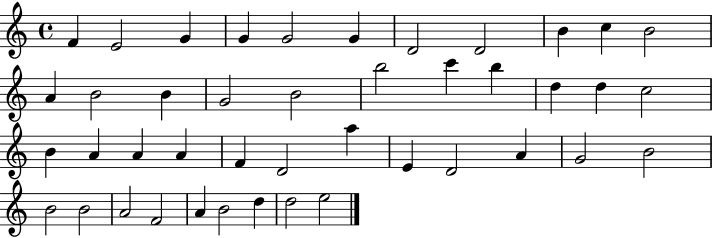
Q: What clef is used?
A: treble